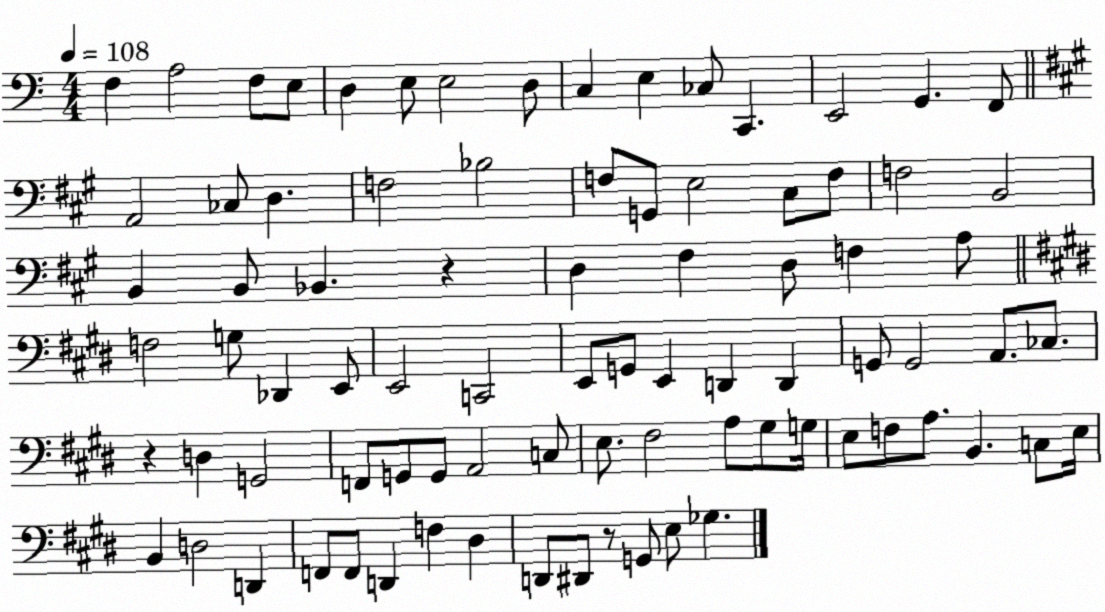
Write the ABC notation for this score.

X:1
T:
M:4/4
L:1/8
Q:1/4=108
K:C clef=bass
F,2 A,4 F, E, | D,2 E, E,4 D, | C,2 E,2 _C, =C,,3 | E,,4 G,,3 F,, ||
K:A clef=bass
A,,4 _C, D,3 | =F,4 _B,4 | =F, =G,, E,4 C, =F, | =F,4 B,,4 |
B,,2 B,, _B,,3 z2 | D,2 F,2 D, =F,2 A, ||
K:E clef=bass
=F,4 =G, _D,,2 E,, | E,,4 =C,,4 | E,, =G,, E,,2 =D,,2 =D,,2 | =G,, =G,,4 A,,3/2 _C,3/2 |
z2 =D,2 =G,,4 | =F,, =G,, =G,, A,,4 =C, | E,3/2 F,4 A, G, =G,/2 | E, =F, A,3/2 B,,3 =C, E,/2 |
B,,2 =D,4 =D,,2 | =F,, =F,, =D,,2 =F,2 ^D,2 | =D,, ^D,, z =G,, E, _G,3 |]